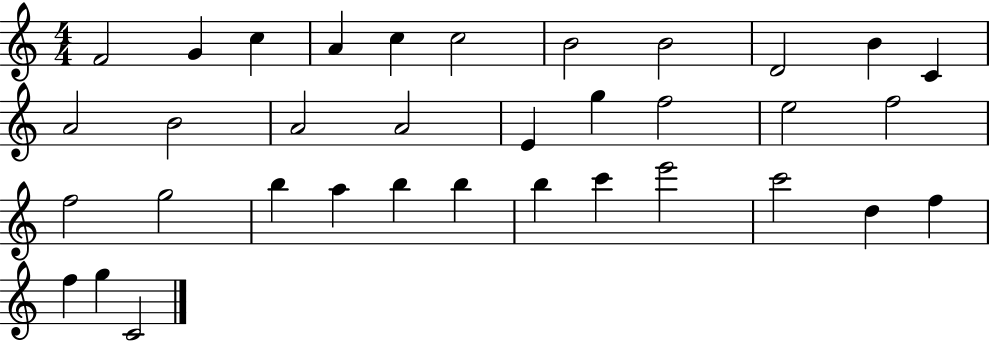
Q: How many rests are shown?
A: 0